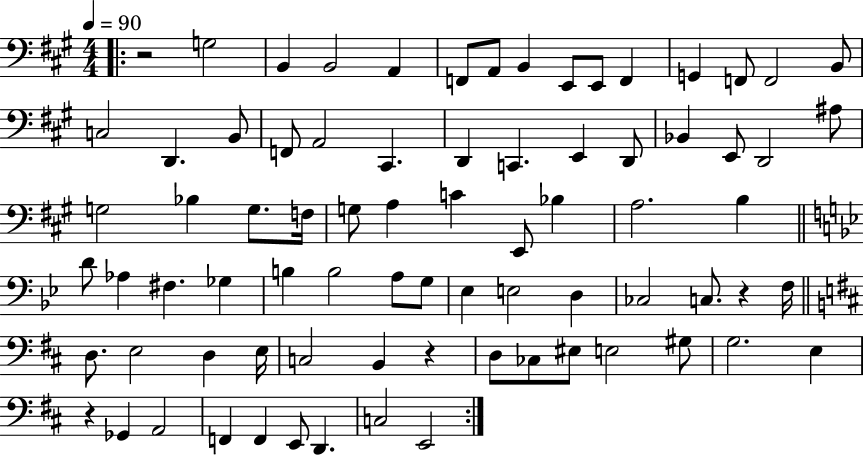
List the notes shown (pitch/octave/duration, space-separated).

R/h G3/h B2/q B2/h A2/q F2/e A2/e B2/q E2/e E2/e F2/q G2/q F2/e F2/h B2/e C3/h D2/q. B2/e F2/e A2/h C#2/q. D2/q C2/q. E2/q D2/e Bb2/q E2/e D2/h A#3/e G3/h Bb3/q G3/e. F3/s G3/e A3/q C4/q E2/e Bb3/q A3/h. B3/q D4/e Ab3/q F#3/q. Gb3/q B3/q B3/h A3/e G3/e Eb3/q E3/h D3/q Cb3/h C3/e. R/q F3/s D3/e. E3/h D3/q E3/s C3/h B2/q R/q D3/e Cb3/e E#3/e E3/h G#3/e G3/h. E3/q R/q Gb2/q A2/h F2/q F2/q E2/e D2/q. C3/h E2/h